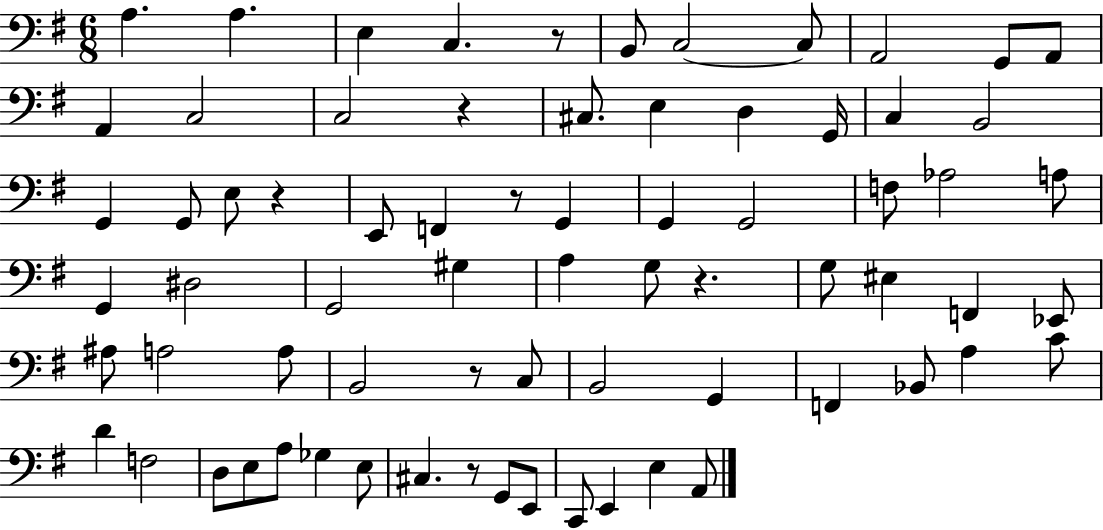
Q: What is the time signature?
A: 6/8